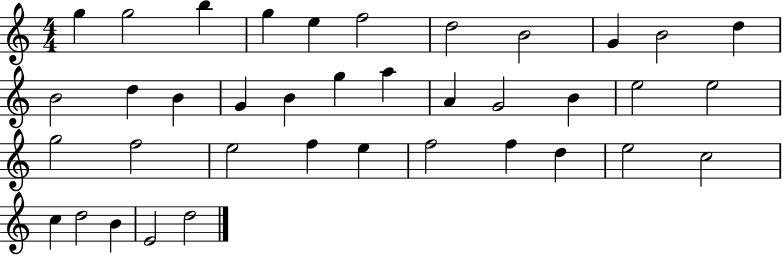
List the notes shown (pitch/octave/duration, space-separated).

G5/q G5/h B5/q G5/q E5/q F5/h D5/h B4/h G4/q B4/h D5/q B4/h D5/q B4/q G4/q B4/q G5/q A5/q A4/q G4/h B4/q E5/h E5/h G5/h F5/h E5/h F5/q E5/q F5/h F5/q D5/q E5/h C5/h C5/q D5/h B4/q E4/h D5/h